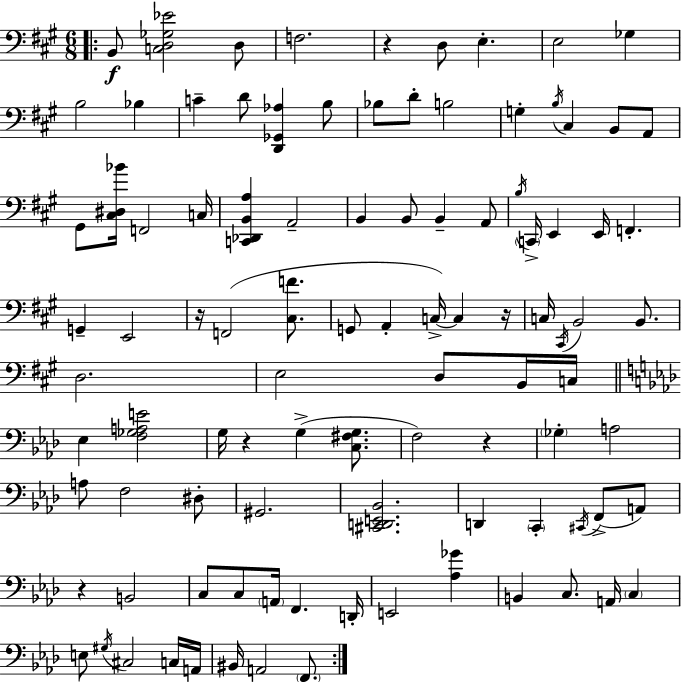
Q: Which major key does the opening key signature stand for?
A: A major